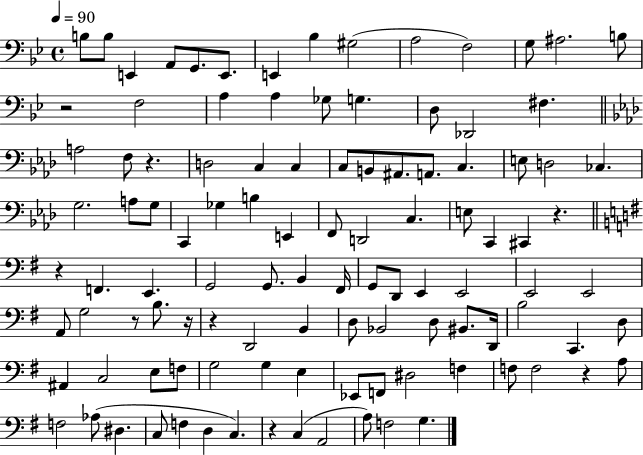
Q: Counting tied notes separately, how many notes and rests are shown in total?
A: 108